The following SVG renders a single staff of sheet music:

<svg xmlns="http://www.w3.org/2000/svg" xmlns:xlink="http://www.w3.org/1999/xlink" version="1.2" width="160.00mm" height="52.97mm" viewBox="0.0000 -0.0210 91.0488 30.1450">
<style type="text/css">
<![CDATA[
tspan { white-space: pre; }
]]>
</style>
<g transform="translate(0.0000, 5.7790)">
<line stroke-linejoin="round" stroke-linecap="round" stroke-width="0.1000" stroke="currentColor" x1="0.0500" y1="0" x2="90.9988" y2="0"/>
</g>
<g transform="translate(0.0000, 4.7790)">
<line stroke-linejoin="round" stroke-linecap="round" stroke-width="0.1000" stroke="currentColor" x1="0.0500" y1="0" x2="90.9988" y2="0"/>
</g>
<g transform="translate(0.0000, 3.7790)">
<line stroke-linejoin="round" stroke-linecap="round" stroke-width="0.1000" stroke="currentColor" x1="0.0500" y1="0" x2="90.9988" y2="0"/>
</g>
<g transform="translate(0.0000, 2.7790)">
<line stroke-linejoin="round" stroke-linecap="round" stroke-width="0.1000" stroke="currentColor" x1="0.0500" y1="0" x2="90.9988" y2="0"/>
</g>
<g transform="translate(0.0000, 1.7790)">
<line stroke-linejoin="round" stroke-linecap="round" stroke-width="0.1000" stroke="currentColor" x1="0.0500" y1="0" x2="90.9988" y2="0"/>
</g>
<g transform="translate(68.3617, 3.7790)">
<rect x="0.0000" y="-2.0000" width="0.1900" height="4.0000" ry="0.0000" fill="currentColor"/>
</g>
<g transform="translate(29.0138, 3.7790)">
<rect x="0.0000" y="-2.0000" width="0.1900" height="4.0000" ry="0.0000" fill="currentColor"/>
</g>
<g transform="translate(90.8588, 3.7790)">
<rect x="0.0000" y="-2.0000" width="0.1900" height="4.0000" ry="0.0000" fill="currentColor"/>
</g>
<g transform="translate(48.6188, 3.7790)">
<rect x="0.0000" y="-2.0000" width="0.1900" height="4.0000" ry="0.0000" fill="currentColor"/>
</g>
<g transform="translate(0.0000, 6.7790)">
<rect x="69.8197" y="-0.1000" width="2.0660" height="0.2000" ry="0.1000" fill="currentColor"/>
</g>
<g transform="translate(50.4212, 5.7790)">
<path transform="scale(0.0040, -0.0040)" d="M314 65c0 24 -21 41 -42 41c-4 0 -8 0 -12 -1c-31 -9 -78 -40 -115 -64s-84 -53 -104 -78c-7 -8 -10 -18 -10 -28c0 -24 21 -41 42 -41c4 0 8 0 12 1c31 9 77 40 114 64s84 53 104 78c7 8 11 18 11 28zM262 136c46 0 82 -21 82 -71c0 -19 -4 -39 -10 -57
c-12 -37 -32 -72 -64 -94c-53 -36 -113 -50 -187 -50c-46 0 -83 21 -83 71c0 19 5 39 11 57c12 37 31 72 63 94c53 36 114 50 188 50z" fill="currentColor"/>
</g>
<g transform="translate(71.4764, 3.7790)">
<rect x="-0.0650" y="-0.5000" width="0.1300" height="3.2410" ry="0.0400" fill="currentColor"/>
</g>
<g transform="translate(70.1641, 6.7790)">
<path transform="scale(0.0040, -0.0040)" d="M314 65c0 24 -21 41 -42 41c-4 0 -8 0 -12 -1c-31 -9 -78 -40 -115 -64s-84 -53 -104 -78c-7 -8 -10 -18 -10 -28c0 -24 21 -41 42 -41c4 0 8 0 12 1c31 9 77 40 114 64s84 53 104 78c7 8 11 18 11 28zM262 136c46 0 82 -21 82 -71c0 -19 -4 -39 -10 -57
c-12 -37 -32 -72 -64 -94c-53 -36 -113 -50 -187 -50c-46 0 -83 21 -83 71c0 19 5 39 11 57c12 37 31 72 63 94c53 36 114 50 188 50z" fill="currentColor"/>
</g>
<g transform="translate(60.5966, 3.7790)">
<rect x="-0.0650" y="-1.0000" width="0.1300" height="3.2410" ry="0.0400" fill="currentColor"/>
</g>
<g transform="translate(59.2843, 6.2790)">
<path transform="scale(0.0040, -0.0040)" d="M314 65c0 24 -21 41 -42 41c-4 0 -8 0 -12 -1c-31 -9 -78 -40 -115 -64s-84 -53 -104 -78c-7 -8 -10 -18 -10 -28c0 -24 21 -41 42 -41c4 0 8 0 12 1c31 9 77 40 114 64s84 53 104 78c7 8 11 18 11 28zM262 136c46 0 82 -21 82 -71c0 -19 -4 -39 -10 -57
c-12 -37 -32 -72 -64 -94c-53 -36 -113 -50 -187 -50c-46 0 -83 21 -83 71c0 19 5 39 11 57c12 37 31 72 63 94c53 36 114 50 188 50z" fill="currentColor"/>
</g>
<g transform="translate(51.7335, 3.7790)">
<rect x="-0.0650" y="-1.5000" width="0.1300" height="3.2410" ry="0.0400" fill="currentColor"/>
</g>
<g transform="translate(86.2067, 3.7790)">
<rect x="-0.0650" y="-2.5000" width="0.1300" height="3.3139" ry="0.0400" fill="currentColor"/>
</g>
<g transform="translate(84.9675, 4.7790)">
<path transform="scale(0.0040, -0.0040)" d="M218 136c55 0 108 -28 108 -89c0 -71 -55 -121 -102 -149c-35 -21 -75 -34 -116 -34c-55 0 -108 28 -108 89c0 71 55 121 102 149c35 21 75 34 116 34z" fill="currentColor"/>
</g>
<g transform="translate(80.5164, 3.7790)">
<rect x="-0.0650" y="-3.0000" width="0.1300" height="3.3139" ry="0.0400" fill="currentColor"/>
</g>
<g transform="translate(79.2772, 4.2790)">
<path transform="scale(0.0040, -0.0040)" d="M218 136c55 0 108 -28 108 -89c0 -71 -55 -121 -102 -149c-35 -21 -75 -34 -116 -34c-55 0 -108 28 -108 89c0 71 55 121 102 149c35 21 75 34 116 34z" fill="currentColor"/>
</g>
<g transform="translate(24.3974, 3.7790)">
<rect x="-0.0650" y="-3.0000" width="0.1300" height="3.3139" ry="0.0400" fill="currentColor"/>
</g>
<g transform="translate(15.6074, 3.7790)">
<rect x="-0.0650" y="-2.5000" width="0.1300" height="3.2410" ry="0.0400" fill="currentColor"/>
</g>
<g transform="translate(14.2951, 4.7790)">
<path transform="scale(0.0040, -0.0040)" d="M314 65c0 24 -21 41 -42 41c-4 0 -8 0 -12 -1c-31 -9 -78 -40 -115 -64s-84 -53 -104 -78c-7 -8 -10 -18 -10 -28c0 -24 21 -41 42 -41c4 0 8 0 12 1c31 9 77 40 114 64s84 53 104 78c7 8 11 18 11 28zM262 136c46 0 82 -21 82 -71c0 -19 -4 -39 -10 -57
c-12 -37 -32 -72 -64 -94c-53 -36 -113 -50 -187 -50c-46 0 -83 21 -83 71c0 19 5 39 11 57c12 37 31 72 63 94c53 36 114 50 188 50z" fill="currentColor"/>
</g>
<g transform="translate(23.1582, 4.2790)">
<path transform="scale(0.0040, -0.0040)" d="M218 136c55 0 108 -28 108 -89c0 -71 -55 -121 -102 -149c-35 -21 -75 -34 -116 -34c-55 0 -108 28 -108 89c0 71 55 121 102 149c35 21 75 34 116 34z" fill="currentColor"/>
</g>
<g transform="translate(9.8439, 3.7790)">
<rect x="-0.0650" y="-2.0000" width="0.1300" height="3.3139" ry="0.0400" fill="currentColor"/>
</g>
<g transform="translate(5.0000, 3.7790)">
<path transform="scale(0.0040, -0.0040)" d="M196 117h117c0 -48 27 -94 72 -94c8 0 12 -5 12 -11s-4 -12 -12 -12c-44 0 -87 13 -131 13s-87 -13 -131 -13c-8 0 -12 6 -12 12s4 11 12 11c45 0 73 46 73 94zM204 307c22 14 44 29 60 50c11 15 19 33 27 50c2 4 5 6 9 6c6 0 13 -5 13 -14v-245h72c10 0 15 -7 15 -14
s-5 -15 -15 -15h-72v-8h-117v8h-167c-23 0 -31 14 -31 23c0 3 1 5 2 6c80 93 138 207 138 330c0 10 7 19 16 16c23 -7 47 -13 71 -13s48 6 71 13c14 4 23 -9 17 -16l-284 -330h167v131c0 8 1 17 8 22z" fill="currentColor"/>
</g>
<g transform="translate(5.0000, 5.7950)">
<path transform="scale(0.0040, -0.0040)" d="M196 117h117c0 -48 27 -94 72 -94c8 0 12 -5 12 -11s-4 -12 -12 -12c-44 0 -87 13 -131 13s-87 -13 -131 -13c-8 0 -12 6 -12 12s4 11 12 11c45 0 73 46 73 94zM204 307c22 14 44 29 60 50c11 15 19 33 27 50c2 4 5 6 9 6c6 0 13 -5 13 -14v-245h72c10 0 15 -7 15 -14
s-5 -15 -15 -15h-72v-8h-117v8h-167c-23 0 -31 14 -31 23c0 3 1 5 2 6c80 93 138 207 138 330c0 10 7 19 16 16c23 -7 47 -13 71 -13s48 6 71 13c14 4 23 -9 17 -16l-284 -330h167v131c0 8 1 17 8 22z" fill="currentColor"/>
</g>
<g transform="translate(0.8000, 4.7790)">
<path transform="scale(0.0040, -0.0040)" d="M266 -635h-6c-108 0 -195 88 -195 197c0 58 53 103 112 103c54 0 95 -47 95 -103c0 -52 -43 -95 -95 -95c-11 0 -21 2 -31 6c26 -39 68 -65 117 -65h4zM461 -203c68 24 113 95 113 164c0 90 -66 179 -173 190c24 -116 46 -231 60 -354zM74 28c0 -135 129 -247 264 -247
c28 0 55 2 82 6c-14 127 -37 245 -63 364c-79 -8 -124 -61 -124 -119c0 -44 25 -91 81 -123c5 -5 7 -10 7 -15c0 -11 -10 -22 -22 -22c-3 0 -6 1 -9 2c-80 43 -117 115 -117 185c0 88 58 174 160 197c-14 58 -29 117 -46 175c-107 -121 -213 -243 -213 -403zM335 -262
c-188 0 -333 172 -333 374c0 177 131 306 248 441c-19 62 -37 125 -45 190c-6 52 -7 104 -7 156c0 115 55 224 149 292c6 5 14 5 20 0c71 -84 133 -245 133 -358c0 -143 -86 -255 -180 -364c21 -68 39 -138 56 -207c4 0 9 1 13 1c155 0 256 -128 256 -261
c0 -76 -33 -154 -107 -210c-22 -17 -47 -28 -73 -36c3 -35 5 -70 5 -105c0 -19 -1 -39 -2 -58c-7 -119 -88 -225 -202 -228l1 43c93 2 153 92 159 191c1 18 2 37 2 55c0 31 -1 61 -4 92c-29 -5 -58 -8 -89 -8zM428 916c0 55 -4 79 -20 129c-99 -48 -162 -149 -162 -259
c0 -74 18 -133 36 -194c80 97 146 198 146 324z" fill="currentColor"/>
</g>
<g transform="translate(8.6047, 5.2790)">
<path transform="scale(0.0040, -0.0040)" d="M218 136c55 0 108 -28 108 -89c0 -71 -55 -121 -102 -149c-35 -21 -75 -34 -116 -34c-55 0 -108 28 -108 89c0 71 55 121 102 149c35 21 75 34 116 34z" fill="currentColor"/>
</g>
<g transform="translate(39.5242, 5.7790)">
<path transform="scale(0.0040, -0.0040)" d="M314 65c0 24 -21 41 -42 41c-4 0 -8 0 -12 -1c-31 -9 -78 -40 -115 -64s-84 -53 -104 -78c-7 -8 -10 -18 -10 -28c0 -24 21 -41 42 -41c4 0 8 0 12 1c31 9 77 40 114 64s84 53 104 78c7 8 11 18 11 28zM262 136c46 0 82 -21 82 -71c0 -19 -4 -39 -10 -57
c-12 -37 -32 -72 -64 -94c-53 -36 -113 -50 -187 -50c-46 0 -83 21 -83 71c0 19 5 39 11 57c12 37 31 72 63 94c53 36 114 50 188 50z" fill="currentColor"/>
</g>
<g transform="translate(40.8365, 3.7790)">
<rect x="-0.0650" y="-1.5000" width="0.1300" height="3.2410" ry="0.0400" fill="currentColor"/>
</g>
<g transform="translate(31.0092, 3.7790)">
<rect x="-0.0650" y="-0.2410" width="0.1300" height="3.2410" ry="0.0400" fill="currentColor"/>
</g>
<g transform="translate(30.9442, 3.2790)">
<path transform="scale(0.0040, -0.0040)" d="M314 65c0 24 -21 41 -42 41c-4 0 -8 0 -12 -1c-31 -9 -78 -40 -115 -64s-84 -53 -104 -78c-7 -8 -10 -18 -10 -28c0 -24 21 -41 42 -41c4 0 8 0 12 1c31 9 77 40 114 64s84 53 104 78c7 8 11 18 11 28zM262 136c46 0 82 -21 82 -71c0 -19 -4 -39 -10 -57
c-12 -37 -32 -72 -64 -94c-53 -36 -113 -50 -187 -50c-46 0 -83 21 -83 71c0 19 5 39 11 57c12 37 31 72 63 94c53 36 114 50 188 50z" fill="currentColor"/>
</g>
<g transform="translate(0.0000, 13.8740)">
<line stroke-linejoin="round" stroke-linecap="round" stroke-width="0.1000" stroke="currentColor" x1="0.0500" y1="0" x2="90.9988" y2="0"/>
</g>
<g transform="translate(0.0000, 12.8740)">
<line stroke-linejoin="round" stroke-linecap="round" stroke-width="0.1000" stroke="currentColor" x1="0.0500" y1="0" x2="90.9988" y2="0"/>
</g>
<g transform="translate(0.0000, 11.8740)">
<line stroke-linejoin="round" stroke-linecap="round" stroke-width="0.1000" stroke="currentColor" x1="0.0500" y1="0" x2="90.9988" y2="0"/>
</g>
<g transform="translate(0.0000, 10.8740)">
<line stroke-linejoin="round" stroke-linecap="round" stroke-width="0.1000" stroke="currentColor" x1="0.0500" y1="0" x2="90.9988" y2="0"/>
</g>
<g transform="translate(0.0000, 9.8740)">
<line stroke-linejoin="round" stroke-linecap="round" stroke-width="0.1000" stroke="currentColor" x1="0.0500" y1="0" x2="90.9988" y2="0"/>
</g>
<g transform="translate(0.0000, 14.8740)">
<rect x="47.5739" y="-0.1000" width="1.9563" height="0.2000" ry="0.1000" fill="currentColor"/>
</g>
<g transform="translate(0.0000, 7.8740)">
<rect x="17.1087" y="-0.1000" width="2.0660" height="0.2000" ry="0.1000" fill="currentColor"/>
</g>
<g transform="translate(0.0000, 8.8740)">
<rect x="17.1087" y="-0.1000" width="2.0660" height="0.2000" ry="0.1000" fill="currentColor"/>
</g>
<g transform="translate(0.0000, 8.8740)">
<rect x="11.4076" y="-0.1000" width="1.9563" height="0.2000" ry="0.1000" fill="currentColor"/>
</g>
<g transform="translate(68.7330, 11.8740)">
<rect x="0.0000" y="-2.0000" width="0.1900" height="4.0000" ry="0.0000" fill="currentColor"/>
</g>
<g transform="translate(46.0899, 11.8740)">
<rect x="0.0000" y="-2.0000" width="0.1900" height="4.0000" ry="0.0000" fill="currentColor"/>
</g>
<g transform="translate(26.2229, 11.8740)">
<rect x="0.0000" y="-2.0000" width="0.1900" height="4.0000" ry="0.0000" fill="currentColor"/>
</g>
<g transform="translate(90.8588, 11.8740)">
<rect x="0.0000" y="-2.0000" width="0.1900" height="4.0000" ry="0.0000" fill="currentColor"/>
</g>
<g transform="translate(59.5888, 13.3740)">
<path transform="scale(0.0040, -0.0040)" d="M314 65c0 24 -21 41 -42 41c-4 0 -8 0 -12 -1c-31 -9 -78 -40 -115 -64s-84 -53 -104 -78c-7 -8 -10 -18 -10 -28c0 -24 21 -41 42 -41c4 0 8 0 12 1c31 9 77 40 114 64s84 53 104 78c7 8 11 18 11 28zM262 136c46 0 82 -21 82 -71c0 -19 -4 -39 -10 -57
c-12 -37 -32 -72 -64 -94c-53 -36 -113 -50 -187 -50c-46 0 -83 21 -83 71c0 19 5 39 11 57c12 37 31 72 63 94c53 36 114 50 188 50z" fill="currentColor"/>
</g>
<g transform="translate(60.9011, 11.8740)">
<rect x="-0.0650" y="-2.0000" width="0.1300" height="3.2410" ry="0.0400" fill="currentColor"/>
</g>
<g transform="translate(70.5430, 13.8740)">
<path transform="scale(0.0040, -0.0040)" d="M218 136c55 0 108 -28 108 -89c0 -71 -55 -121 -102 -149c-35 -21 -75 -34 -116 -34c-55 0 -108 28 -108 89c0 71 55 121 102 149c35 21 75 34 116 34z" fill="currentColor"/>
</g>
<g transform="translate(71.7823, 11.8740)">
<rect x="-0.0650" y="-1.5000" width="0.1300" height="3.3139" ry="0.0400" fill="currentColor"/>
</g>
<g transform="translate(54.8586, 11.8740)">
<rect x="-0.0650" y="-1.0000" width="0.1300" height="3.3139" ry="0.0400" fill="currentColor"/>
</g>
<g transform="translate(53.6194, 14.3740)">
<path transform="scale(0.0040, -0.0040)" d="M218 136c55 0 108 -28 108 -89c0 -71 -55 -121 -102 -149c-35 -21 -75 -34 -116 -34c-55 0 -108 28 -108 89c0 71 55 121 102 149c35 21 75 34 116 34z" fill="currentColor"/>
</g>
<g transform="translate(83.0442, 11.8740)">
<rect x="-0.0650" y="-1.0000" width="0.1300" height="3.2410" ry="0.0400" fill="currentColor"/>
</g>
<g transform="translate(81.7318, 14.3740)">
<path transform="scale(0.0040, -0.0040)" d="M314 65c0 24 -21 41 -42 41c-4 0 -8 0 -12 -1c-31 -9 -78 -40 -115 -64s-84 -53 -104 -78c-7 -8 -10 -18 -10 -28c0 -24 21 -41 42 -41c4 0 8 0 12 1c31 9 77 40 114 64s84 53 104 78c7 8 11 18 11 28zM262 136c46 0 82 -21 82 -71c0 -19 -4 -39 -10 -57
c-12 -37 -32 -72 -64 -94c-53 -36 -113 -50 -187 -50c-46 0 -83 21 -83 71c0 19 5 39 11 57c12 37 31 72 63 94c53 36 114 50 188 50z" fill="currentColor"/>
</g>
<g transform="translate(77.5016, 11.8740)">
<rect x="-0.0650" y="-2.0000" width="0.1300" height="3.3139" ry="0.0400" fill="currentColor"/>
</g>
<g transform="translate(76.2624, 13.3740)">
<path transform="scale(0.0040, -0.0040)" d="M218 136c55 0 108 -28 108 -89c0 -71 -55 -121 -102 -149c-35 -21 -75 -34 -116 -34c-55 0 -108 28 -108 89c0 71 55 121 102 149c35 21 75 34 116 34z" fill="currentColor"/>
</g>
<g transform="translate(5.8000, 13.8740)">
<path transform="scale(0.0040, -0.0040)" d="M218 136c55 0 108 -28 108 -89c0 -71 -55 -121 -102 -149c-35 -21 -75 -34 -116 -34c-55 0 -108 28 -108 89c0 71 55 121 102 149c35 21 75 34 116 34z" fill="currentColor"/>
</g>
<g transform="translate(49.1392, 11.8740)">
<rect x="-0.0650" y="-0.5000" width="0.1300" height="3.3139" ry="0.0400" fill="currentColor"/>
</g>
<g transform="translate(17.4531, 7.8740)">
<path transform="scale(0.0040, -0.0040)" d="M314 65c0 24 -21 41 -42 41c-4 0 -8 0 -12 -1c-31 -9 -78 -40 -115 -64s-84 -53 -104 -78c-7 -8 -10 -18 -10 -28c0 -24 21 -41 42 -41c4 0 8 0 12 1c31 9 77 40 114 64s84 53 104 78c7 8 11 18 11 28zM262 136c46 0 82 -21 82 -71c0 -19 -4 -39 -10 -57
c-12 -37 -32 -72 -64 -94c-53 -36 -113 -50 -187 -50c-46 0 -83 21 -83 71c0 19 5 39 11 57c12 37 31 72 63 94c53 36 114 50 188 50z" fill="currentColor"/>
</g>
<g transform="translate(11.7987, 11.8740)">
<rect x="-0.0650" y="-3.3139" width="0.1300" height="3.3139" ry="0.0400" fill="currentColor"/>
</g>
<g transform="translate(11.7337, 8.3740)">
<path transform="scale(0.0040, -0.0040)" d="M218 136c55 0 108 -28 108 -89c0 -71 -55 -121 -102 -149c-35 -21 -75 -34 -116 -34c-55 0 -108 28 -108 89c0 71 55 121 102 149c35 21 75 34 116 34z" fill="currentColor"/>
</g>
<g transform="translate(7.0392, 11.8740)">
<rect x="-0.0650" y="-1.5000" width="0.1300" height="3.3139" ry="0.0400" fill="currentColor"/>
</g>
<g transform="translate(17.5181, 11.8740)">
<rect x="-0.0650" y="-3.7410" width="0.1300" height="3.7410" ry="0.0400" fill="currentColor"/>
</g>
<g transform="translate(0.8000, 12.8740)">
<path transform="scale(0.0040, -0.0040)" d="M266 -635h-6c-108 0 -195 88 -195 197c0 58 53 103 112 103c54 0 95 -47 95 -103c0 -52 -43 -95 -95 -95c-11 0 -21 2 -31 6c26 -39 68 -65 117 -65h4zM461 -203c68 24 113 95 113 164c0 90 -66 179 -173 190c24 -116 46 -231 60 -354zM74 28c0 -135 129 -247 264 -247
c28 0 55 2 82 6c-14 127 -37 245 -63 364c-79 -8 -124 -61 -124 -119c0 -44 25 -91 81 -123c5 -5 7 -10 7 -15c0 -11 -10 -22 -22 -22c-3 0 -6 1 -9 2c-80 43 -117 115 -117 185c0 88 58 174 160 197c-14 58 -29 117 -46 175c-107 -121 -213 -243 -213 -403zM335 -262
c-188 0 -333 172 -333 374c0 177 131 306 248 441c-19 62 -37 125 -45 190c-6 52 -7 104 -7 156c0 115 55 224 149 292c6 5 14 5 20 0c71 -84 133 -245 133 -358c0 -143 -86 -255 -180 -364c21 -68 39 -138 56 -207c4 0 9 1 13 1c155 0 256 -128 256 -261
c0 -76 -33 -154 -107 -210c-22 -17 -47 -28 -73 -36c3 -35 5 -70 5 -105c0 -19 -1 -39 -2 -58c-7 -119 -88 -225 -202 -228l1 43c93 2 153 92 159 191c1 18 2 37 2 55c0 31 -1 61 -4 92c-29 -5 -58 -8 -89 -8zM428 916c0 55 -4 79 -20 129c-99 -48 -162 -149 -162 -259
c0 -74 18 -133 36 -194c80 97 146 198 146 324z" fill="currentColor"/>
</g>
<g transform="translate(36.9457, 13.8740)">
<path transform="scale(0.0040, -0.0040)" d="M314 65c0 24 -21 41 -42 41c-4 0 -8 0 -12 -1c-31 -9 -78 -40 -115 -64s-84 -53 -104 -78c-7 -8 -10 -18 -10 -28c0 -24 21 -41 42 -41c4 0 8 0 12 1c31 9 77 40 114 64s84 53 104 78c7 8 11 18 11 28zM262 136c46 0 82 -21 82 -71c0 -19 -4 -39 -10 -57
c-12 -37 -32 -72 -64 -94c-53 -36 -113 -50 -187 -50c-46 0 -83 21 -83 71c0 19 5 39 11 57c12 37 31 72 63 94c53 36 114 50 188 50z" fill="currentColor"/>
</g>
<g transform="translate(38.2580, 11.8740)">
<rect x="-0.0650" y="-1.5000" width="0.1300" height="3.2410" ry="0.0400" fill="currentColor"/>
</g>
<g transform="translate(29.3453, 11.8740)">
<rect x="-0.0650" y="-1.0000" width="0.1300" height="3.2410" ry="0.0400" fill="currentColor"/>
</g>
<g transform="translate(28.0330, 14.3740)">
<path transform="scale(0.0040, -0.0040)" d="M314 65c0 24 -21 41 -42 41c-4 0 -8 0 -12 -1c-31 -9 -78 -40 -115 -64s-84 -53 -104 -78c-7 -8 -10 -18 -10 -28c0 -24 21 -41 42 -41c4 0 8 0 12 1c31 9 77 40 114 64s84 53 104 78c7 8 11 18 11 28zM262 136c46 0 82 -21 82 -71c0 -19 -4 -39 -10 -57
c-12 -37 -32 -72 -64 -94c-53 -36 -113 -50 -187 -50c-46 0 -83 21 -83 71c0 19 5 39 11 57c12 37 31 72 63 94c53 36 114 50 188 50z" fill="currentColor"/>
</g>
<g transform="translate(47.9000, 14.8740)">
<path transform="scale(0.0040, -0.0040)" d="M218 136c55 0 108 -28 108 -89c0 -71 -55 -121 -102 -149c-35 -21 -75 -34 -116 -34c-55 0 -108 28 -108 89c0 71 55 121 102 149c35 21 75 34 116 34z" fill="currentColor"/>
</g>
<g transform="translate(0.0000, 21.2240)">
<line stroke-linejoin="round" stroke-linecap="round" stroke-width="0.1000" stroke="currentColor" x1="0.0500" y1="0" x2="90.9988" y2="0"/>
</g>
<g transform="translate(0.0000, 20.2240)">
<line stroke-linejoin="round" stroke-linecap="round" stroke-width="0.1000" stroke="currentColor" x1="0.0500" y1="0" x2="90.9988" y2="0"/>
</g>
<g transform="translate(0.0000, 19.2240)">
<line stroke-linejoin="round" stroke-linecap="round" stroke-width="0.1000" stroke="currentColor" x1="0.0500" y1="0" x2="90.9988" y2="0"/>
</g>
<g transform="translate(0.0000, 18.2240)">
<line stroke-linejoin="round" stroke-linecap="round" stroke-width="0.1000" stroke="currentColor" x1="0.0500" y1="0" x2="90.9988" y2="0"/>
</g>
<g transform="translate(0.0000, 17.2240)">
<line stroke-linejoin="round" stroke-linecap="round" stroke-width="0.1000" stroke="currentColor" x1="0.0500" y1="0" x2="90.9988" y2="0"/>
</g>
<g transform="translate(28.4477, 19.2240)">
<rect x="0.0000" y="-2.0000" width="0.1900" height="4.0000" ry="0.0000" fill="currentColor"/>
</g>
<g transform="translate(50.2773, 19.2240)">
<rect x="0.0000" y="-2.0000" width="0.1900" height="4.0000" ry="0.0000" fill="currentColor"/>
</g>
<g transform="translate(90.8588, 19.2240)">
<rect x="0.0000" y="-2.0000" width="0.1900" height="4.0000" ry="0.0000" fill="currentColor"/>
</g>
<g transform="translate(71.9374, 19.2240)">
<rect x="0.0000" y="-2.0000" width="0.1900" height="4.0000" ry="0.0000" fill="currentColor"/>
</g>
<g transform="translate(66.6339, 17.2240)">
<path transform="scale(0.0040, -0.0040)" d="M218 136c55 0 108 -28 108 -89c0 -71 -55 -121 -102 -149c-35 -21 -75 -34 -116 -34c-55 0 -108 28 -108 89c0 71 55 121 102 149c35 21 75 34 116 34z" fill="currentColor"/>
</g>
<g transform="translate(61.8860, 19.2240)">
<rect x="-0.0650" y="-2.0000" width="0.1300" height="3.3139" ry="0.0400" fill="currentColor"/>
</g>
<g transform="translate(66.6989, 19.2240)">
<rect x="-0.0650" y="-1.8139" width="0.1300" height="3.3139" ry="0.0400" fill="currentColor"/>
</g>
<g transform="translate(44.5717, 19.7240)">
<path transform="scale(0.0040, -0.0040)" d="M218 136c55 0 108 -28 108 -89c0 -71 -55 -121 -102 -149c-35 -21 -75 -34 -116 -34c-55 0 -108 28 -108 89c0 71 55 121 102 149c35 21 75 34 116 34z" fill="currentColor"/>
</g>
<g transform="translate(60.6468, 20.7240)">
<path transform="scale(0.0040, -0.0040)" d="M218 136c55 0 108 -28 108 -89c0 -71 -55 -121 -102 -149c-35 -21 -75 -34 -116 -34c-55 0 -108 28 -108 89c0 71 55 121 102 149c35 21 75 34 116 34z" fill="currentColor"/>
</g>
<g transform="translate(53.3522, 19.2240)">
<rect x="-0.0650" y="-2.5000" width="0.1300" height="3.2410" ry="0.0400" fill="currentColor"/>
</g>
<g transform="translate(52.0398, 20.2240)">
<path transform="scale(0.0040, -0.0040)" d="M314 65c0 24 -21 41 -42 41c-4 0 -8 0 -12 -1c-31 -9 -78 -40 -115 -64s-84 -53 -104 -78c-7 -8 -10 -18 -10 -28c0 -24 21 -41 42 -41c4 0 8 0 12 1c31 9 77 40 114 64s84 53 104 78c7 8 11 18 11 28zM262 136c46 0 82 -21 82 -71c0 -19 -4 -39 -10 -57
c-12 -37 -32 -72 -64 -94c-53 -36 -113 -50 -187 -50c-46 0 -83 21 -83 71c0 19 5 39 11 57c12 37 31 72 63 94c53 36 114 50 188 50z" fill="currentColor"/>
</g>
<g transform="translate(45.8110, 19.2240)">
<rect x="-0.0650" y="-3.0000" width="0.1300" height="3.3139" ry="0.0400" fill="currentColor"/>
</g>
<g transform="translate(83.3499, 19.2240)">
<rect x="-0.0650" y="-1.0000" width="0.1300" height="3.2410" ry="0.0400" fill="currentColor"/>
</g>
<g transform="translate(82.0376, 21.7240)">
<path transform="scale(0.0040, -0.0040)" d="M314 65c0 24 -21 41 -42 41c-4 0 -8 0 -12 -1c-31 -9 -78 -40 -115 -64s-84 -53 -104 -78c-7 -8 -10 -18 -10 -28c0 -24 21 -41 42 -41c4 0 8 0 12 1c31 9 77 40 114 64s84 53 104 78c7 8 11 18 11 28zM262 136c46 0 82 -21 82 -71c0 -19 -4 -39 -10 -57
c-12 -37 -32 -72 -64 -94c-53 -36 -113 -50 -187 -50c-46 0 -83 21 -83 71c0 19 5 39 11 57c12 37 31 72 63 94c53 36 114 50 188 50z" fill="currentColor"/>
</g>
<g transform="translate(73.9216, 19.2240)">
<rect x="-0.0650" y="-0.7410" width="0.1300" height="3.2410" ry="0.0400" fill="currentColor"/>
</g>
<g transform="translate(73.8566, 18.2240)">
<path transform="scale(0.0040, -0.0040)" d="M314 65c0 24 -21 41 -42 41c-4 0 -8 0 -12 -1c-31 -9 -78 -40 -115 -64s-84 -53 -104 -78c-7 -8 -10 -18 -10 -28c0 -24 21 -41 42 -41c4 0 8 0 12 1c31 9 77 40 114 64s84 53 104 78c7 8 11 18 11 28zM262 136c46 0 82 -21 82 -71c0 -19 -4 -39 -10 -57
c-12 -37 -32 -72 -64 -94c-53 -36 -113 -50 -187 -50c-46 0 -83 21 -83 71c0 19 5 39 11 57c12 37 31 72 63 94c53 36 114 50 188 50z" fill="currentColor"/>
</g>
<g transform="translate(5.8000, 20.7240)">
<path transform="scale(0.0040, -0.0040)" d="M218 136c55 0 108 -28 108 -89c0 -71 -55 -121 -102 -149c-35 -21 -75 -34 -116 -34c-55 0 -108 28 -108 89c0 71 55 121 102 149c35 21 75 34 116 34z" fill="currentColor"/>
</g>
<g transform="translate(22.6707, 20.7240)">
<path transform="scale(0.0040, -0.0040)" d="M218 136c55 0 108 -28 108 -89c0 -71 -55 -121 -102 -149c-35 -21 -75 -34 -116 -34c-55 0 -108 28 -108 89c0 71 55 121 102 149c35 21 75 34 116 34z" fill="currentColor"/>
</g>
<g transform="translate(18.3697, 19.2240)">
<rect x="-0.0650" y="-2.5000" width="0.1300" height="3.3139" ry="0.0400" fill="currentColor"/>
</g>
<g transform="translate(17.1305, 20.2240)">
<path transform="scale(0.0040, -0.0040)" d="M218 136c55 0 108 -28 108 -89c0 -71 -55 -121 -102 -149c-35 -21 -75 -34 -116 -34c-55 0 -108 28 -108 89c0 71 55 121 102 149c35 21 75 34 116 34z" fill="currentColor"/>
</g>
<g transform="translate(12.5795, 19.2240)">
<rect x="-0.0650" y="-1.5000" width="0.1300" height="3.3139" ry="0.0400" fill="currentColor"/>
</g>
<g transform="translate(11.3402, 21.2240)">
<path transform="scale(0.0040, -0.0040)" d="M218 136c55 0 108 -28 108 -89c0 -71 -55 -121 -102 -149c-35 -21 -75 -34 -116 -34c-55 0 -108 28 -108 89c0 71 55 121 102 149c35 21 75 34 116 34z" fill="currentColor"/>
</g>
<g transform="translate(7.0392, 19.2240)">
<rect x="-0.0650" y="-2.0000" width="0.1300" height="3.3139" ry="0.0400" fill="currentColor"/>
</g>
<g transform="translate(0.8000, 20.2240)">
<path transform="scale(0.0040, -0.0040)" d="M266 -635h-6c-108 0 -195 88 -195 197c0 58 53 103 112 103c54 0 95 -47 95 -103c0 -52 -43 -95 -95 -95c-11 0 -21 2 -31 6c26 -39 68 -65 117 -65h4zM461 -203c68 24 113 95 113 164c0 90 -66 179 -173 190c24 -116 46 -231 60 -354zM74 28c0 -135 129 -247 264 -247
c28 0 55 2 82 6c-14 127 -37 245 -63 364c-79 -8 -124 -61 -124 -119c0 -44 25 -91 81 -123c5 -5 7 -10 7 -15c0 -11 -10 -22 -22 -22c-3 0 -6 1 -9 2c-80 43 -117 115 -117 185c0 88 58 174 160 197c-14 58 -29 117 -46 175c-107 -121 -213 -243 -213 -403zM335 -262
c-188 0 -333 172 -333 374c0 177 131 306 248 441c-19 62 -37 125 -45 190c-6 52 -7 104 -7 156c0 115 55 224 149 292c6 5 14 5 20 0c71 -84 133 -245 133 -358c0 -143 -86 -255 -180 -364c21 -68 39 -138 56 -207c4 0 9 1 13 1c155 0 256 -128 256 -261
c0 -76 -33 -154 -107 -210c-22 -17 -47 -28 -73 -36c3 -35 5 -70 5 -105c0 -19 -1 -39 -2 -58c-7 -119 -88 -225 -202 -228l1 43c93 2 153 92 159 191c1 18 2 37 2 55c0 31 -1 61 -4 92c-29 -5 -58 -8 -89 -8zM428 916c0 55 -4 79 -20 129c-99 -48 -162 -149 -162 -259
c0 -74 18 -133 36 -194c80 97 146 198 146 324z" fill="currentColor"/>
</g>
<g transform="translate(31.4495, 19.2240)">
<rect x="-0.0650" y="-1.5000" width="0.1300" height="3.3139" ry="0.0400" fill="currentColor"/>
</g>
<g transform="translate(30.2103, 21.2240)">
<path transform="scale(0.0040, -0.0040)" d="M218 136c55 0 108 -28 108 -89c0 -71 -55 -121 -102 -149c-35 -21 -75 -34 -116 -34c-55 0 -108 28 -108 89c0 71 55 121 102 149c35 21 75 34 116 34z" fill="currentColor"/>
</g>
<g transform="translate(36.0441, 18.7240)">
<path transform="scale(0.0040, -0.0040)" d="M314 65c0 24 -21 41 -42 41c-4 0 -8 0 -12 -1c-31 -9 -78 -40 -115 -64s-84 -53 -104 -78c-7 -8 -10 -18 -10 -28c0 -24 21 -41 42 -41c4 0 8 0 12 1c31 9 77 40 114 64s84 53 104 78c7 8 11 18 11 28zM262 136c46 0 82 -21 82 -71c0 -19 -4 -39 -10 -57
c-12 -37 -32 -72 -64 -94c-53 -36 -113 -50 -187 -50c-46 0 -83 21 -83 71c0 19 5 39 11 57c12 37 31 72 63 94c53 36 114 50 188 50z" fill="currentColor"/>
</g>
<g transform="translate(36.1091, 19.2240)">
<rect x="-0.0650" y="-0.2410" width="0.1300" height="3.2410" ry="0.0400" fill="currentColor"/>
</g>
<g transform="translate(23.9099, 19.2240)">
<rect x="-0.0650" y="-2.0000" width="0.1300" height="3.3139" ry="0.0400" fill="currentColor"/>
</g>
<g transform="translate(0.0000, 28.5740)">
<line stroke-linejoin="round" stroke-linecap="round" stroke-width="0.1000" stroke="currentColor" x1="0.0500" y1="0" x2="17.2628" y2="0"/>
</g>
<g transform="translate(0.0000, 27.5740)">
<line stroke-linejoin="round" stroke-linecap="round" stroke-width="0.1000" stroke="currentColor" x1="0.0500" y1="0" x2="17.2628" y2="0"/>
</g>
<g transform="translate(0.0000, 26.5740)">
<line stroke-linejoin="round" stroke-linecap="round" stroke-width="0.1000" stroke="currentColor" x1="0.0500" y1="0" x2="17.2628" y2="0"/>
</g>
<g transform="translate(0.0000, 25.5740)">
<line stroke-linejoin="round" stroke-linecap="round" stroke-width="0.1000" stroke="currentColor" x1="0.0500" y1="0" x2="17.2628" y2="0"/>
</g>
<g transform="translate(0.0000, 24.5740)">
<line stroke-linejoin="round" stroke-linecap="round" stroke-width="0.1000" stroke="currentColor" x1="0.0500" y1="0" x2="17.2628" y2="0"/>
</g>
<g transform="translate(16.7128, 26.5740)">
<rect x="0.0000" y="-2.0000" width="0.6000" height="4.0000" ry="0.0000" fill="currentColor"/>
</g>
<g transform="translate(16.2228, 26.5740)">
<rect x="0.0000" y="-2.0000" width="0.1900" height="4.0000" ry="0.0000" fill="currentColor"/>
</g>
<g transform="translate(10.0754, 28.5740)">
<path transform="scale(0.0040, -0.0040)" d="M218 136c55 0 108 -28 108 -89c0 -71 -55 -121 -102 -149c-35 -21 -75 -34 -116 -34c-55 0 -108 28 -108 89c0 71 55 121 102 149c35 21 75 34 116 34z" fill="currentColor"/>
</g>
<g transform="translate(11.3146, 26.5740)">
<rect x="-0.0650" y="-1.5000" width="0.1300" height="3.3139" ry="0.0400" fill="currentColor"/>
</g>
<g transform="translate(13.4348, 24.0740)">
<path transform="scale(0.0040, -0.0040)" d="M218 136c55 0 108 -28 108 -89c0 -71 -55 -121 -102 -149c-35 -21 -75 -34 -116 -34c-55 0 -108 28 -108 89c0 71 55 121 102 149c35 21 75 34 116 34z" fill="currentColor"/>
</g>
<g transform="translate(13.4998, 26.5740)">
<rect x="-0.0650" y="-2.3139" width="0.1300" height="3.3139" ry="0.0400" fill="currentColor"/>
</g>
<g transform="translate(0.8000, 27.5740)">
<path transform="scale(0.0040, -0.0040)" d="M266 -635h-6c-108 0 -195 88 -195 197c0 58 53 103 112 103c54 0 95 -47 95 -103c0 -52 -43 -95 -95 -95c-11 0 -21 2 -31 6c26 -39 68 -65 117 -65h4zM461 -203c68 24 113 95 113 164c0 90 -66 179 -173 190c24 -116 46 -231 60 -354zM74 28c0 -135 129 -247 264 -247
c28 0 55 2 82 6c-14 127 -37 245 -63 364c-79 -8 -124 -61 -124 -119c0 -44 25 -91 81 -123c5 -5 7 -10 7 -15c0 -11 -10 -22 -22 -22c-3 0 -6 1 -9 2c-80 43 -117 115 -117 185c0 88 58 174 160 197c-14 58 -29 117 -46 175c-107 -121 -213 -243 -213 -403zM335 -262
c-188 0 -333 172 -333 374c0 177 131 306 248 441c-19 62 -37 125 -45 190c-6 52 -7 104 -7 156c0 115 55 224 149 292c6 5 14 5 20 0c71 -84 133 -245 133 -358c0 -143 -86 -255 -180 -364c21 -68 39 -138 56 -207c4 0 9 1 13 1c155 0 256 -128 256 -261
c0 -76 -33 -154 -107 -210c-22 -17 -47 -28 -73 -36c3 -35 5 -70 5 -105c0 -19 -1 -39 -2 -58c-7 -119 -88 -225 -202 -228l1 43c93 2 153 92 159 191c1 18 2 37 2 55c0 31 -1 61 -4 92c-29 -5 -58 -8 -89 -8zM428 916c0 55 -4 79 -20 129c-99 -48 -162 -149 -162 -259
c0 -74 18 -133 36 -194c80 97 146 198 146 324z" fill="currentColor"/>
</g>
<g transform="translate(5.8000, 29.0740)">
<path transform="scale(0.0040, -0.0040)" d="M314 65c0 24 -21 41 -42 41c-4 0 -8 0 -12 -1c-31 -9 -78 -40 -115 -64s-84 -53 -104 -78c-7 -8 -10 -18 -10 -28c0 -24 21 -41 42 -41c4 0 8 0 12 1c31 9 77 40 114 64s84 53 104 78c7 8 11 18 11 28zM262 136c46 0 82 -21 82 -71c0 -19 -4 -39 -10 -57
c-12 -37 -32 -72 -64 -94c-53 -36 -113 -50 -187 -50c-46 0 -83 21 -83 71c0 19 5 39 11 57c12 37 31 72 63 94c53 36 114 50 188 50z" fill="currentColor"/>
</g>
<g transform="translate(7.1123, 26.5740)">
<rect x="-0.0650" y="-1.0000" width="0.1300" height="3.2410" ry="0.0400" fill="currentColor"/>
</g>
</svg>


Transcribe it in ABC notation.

X:1
T:
M:4/4
L:1/8
K:C
F2 G4 A2 | c4 E4 | E4 D4 | C4 A2 G2 |
E2 b2 c'4 | D4 E4 | C2 D2 F4 | E2 F2 D4 |
F2 E2 G2 F2 | E2 c4 A2 | G4 F2 f2 | d4 D4 |
D4 E2 g2 |]